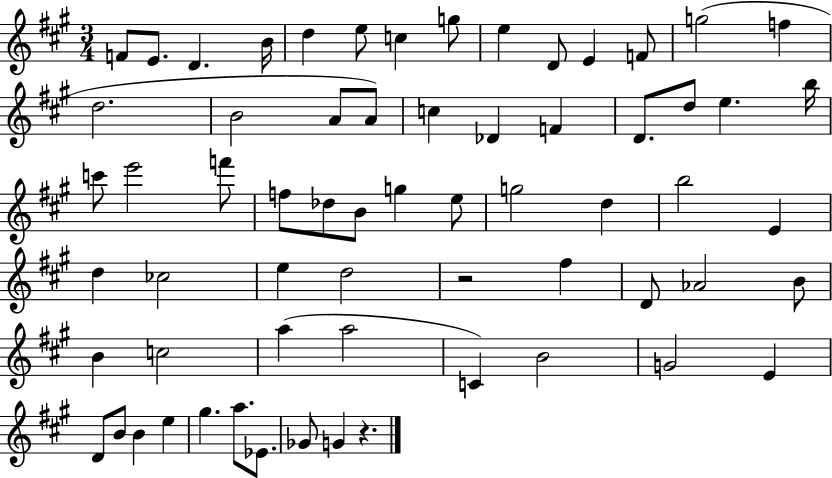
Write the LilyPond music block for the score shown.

{
  \clef treble
  \numericTimeSignature
  \time 3/4
  \key a \major
  f'8 e'8. d'4. b'16 | d''4 e''8 c''4 g''8 | e''4 d'8 e'4 f'8 | g''2( f''4 | \break d''2. | b'2 a'8 a'8) | c''4 des'4 f'4 | d'8. d''8 e''4. b''16 | \break c'''8 e'''2 f'''8 | f''8 des''8 b'8 g''4 e''8 | g''2 d''4 | b''2 e'4 | \break d''4 ces''2 | e''4 d''2 | r2 fis''4 | d'8 aes'2 b'8 | \break b'4 c''2 | a''4( a''2 | c'4) b'2 | g'2 e'4 | \break d'8 b'8 b'4 e''4 | gis''4. a''8. ees'8. | ges'8 g'4 r4. | \bar "|."
}